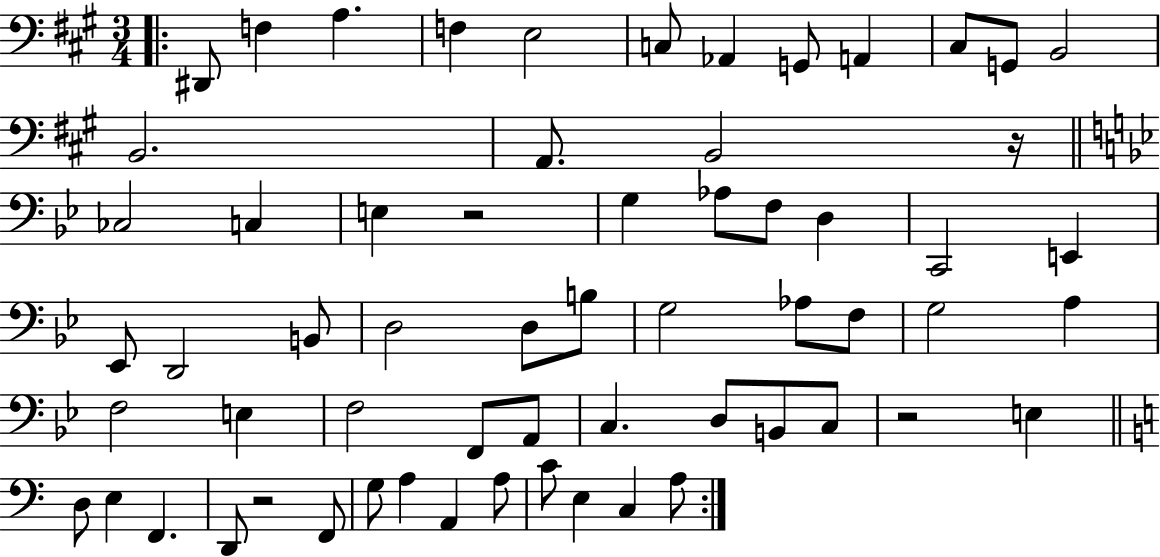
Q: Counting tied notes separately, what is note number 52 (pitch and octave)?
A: A3